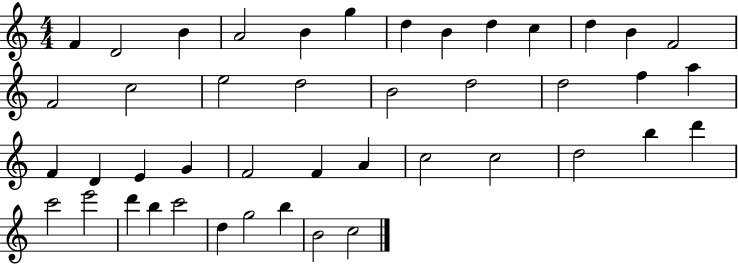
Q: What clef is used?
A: treble